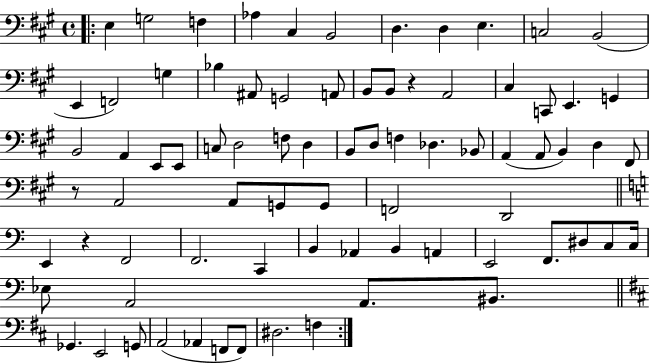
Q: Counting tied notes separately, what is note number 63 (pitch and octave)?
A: Eb3